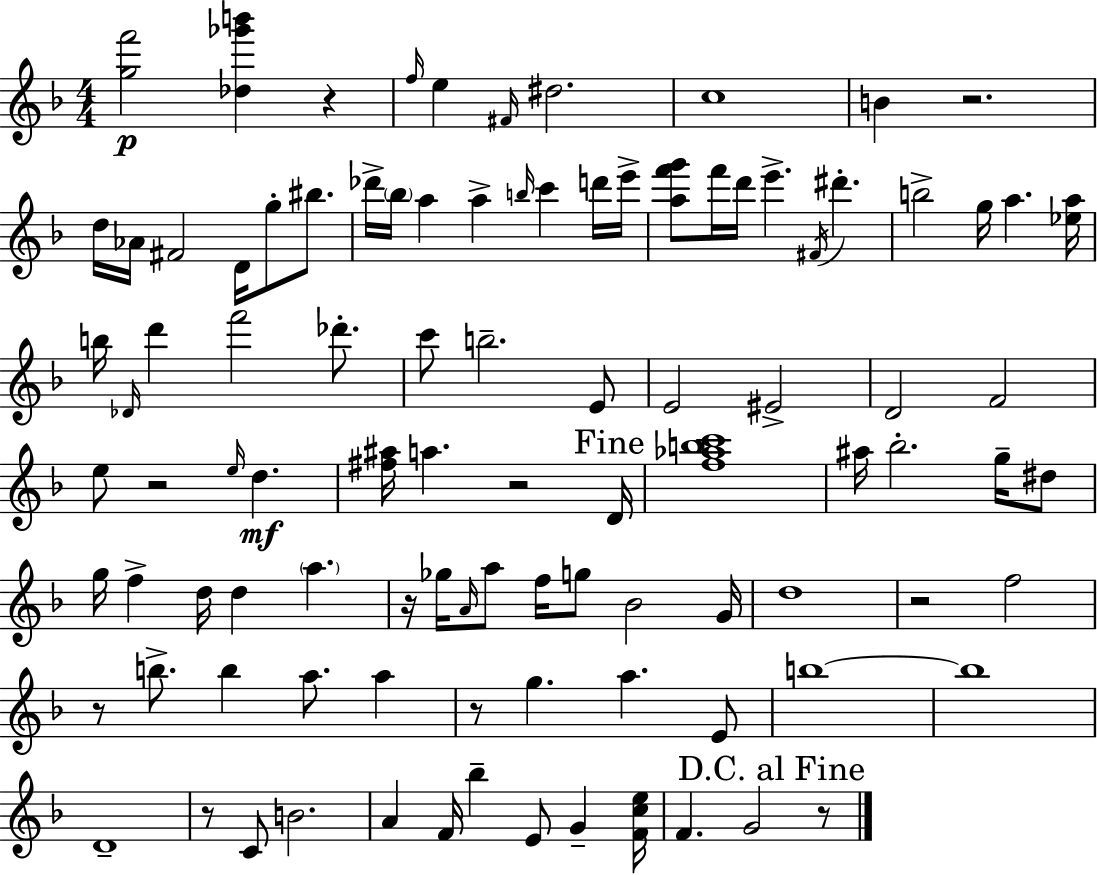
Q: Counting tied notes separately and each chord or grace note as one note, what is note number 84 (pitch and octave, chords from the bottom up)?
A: Bb5